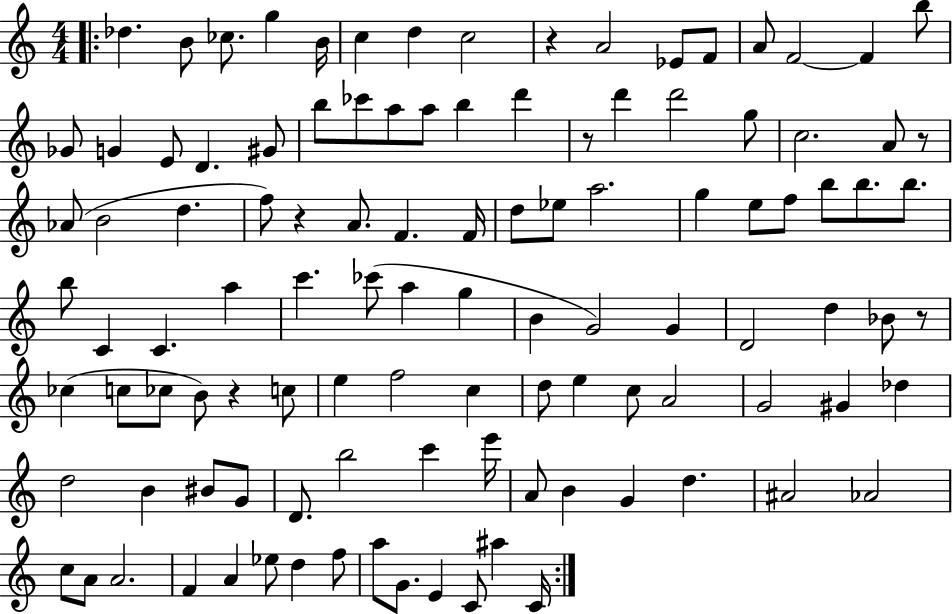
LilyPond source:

{
  \clef treble
  \numericTimeSignature
  \time 4/4
  \key c \major
  \repeat volta 2 { \bar ".|:" des''4. b'8 ces''8. g''4 b'16 | c''4 d''4 c''2 | r4 a'2 ees'8 f'8 | a'8 f'2~ f'4 b''8 | \break ges'8 g'4 e'8 d'4. gis'8 | b''8 ces'''8 a''8 a''8 b''4 d'''4 | r8 d'''4 d'''2 g''8 | c''2. a'8 r8 | \break aes'8( b'2 d''4. | f''8) r4 a'8. f'4. f'16 | d''8 ees''8 a''2. | g''4 e''8 f''8 b''8 b''8. b''8. | \break b''8 c'4 c'4. a''4 | c'''4. ces'''8( a''4 g''4 | b'4 g'2) g'4 | d'2 d''4 bes'8 r8 | \break ces''4( c''8 ces''8 b'8) r4 c''8 | e''4 f''2 c''4 | d''8 e''4 c''8 a'2 | g'2 gis'4 des''4 | \break d''2 b'4 bis'8 g'8 | d'8. b''2 c'''4 e'''16 | a'8 b'4 g'4 d''4. | ais'2 aes'2 | \break c''8 a'8 a'2. | f'4 a'4 ees''8 d''4 f''8 | a''8 g'8. e'4 c'8 ais''4 c'16 | }
}